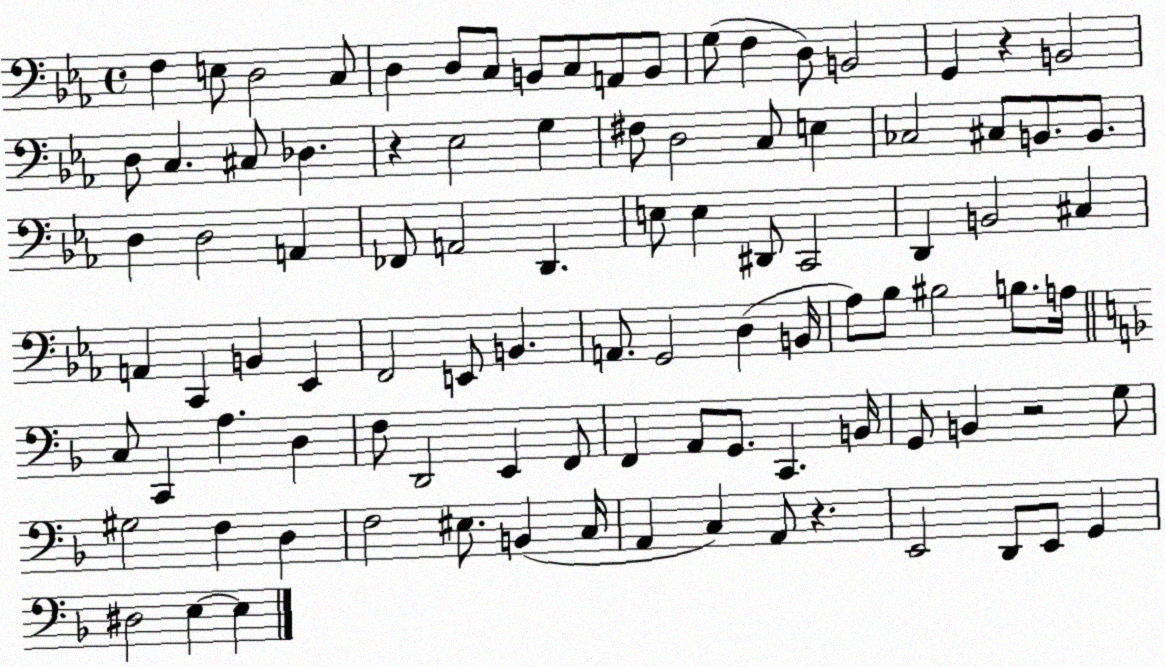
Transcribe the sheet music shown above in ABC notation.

X:1
T:
M:C
L:1/8
K:Eb clef=bass
F,2 =E, D,4 C, | D,2 D, C, =B,, C, =A,, =B,, | (G, F,2 D,) =B,,4 | G,,2 z2 =B,,4 |
D, C,3 ^C, _D,3 | z2 E,4 G,2 | ^F, D,4 C, =E,2 | _C,4 ^C, =B,,3/2 =B,,3/2 |
D,2 D,4 =A,,2 | _F,, =A,,4 D,,3 | =E, =E,2 ^D,, C,,4 | D,,2 =B,,4 ^C,2 |
=A,,2 C,,2 =B,,2 E,,2 | F,,4 =E,, =B,,3 | =A,,3/2 G,,4 (D,2 =B,,/2 | A,) B, ^B,4 =B,3/2 =A,/2 ||
K:F clef=bass
C, C,,2 A,3 D,2 | F, D,,4 E,,2 F,, | F,,2 A,, G,,3/2 C,,3 =B,,/2 | G,, =B,,2 z4 G, |
^G,4 F,2 D,2 | F,4 ^E,3/2 (=B,,2 C,/2 | A,,2 C,2) A,, z3 | E,,4 D,, E,, G,,2 |
^D,4 E,2- E,2 |]